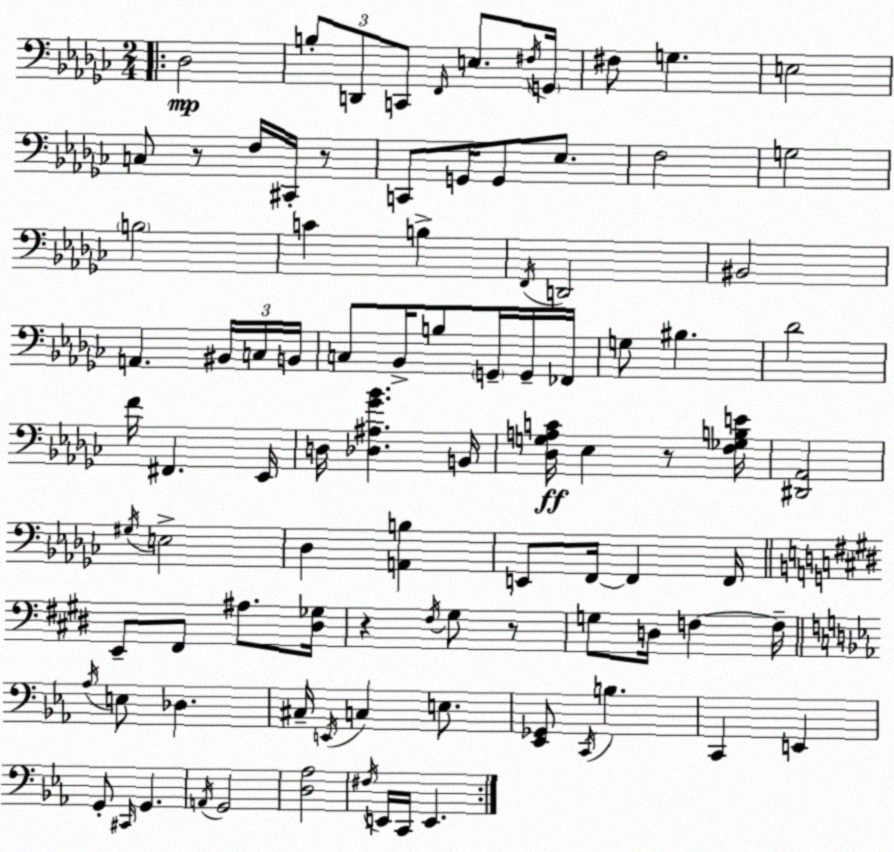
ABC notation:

X:1
T:
M:2/4
L:1/8
K:Ebm clef=bass
|: !mp!D,4 | (3.=B, =D,, =C,, {F,,/2} =E,3/2 {/^F,/2} =G,,/2 | ^F, =G,3 | =E,4 |
=C, z F,/2 .^C,,/2 z | =C,, =G,,/2 =G,, E,3/2 | F,4 | =G,4 |
=B,4 | =C2 !accent!=B,2 | {/F,,/2} =D,,4 | ^B,,4 |
=A,,3 (3^B,,/2 =C,/2 =B,,/2 | =C, !accent!B,,/2 =B, !tenuto!=G,,/2 !tenuto!=G,,/2 _F,,/2 | =G, ^B,3 | D4 |
F/2 ^F,,3 E,,/2 | =D,/2 [_D,^A,GB]3 =B,,/2 | !ff![D,=G,=A,=C]/2 E,2 z [F,_G,=B,=E]/2 | [^D,,A,,]4 |
{/^G,/2} !accent!=E,4 | D,2 [=A,,=B,]2 | =E,, F,,/2- F,,2 F,,/2 ||
K:E clef=bass
!tenuto!E,, F,, ^A,3/2 [D,_G,]/2 | z2 {/F,/2} G, z | =G, =D,/2 =F,2- !tenuto!=F,/2 ||
K:Cm clef=bass
{/A,/2} =E, _D,3 | !tenuto!^C,/2 {/=E,,/2} =C,2 =E,3/2 | [E,,_G,,] {/C,,/2} =B,3 | C,,2 =E,,2 |
.G,, {^C,,/2} G,,3 | {/=A,,/2} G,,4 | [D,A,]4 | {/^F,/2} =E,,/2 C,,/2 =E,,3 :|